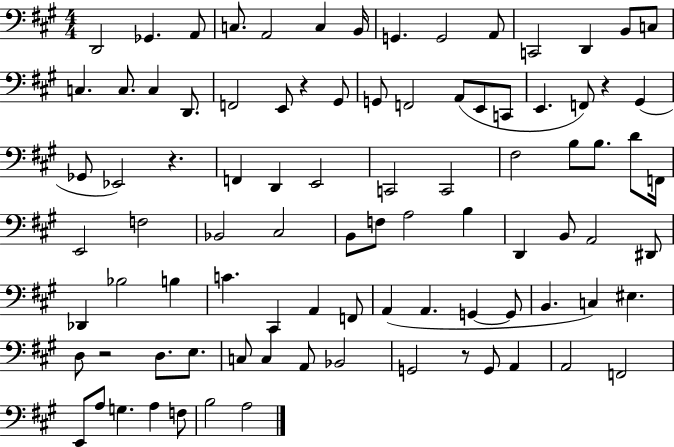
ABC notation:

X:1
T:
M:4/4
L:1/8
K:A clef=bass
D,,4 _G,,3 A,, | =C,3/2 A,,4 =C,2 B,,/2 | =G,,3 =G,,4 A,, | =C,,4 D,,2 B,, =C, |
=C,3 =C,3/2 =C,2 D,,3/2 | =F,,4 E,, z2 G,, | =G,, =F,,4 (A,, E,, =C,, | E,,3 =F,,) z2 (G,,2 |
_G,, _E,,4) z3 | =F,,2 D,,2 E,,4 | =C,,4 =C,,4 | F,4 B, B,3/2 D =F,,/2 |
E,,4 =F,4 | _B,,4 C,4 | B,, =F, A,4 B,2 | D,,2 B,, A,,4 ^D,, |
_D,,2 _B,4 =B,2 | =C3 ^C,,2 A,,2 =F,, | (A,,2 A,,3 =G,,2- =G,, | B,,3 =C,2) ^E,3 |
D, z4 D,3/2 E,3/2 | =C, =C,2 A,, _B,,4 | =G,,4 z =G,, A,,2 | A,,4 =F,,4 |
E,, A, =G,3 A,2 =F, | B,4 A,4 |]